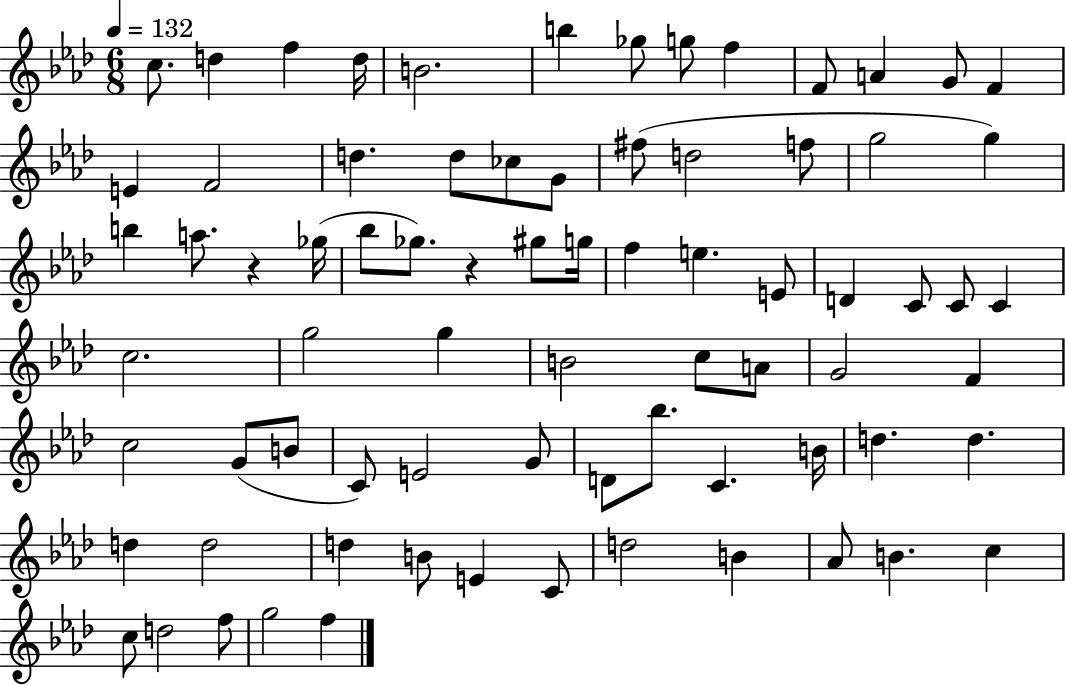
C5/e. D5/q F5/q D5/s B4/h. B5/q Gb5/e G5/e F5/q F4/e A4/q G4/e F4/q E4/q F4/h D5/q. D5/e Cb5/e G4/e F#5/e D5/h F5/e G5/h G5/q B5/q A5/e. R/q Gb5/s Bb5/e Gb5/e. R/q G#5/e G5/s F5/q E5/q. E4/e D4/q C4/e C4/e C4/q C5/h. G5/h G5/q B4/h C5/e A4/e G4/h F4/q C5/h G4/e B4/e C4/e E4/h G4/e D4/e Bb5/e. C4/q. B4/s D5/q. D5/q. D5/q D5/h D5/q B4/e E4/q C4/e D5/h B4/q Ab4/e B4/q. C5/q C5/e D5/h F5/e G5/h F5/q